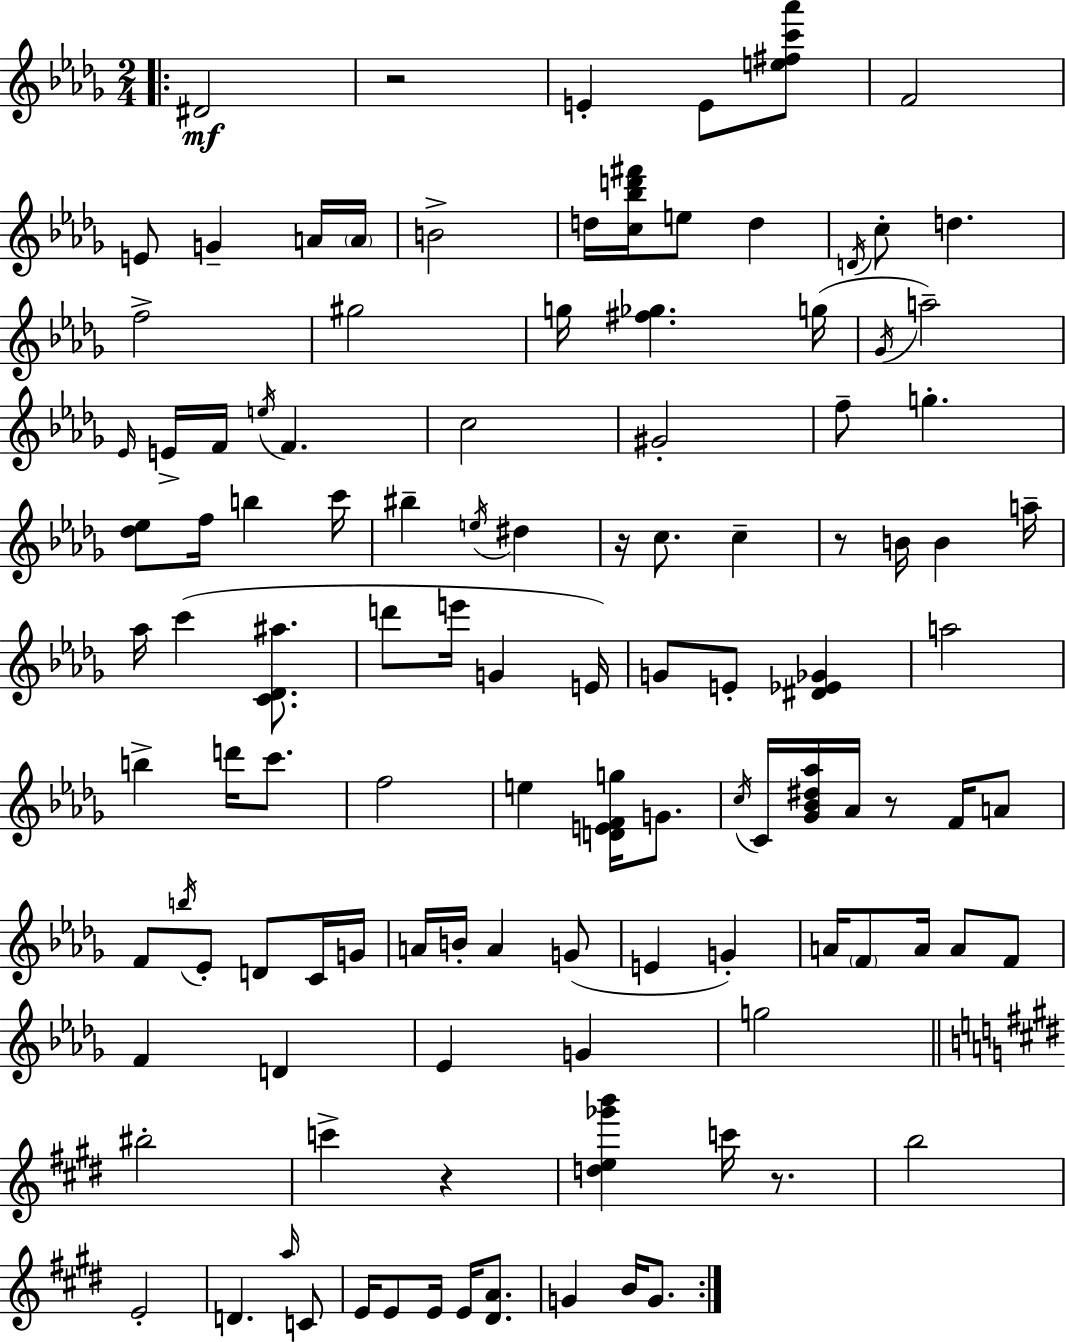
X:1
T:
M:2/4
L:1/8
K:Bbm
|: !mf!^D4 | z4 | .=E2 =E [=e^fc'a'] | F4 |
=E !tenuto!=G2 =A/2 =A/2 | !accent!=B4 | =d/2 [cb=d'^f']/2 =e =d2 | {/=D/2} .c =d3 |
!accent!f4 | ^g4 | =g/2 [^f_g]3 (=g/2 | {/G/2} !tenuto!=a4) |
{E/2} !accent!=E/2 F/2 {/=e/2} F3 | c4 | .^G4 | !tenuto!f .=g3 |
[de] f/2 =b2 c'/2 | !tenuto!^b2 {/=e/2} ^d2 | z/2 c3/2 !tenuto!c2 | z =B/2 =B2 !tenuto!=a/2 |
a/2 (c'2 [CD^a]3/2 | =d' =e'/2 =G2 =E/2) | =G .=E [^D_E_G]2 | =a4 |
!accent!=b2 =d'/2 c'3/2 | f4 | =e2 [=D=EF=g]/2 =G3/2 | {/c/2} C/2 [GB^da]/2 A/2 z F/2 =A |
F {/=b/2} .E =D C/2 =G/2 | =A/2 .=B/2 =A2 (=G | =E2 .=G2) | =A/2 F =A/2 =A F |
F2 =D2 | E2 =G2 | =g4 ||
K:E
.^b4 | !accent!=c'2 z2 | [=de_g'b']2 =c'/2 z3/2 | b4 |
.E4 | =D3 {a/2} =C | E/2 E E/2 E/2 [DA]3/2 | =G2 B/2 =G3/2 :|